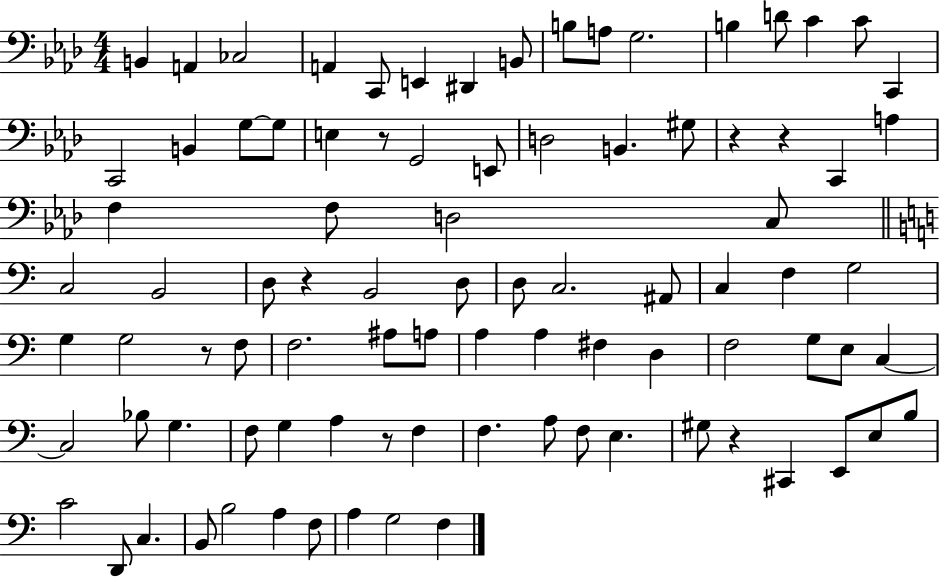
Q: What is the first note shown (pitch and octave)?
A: B2